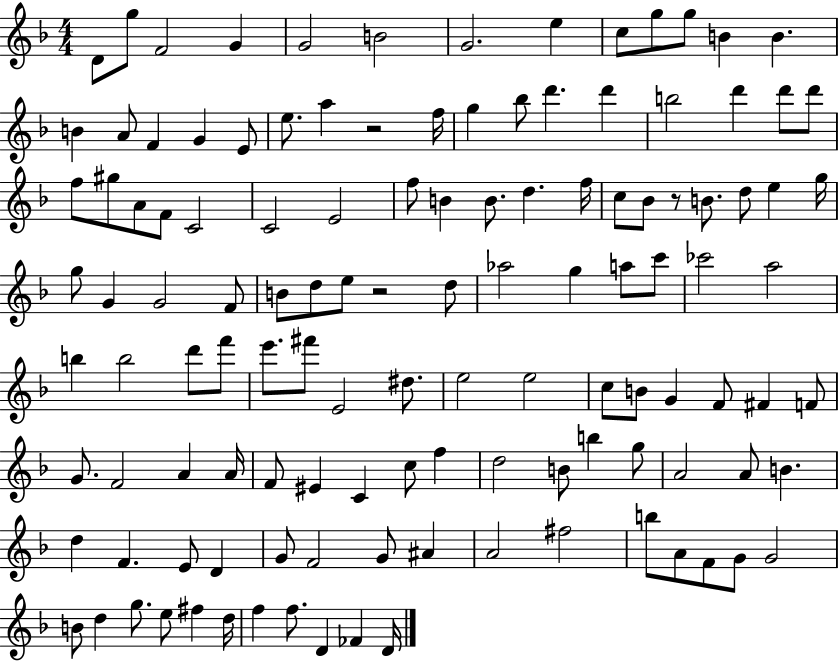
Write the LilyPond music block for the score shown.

{
  \clef treble
  \numericTimeSignature
  \time 4/4
  \key f \major
  d'8 g''8 f'2 g'4 | g'2 b'2 | g'2. e''4 | c''8 g''8 g''8 b'4 b'4. | \break b'4 a'8 f'4 g'4 e'8 | e''8. a''4 r2 f''16 | g''4 bes''8 d'''4. d'''4 | b''2 d'''4 d'''8 d'''8 | \break f''8 gis''8 a'8 f'8 c'2 | c'2 e'2 | f''8 b'4 b'8. d''4. f''16 | c''8 bes'8 r8 b'8. d''8 e''4 g''16 | \break g''8 g'4 g'2 f'8 | b'8 d''8 e''8 r2 d''8 | aes''2 g''4 a''8 c'''8 | ces'''2 a''2 | \break b''4 b''2 d'''8 f'''8 | e'''8. fis'''8 e'2 dis''8. | e''2 e''2 | c''8 b'8 g'4 f'8 fis'4 f'8 | \break g'8. f'2 a'4 a'16 | f'8 eis'4 c'4 c''8 f''4 | d''2 b'8 b''4 g''8 | a'2 a'8 b'4. | \break d''4 f'4. e'8 d'4 | g'8 f'2 g'8 ais'4 | a'2 fis''2 | b''8 a'8 f'8 g'8 g'2 | \break b'8 d''4 g''8. e''8 fis''4 d''16 | f''4 f''8. d'4 fes'4 d'16 | \bar "|."
}